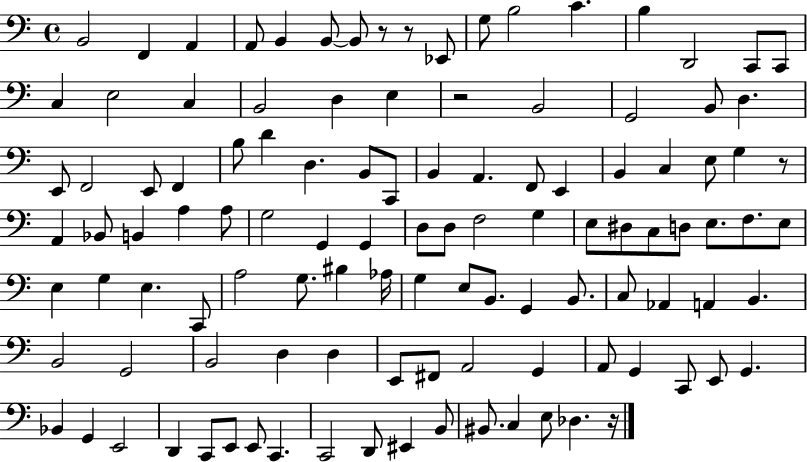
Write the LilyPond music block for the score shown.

{
  \clef bass
  \time 4/4
  \defaultTimeSignature
  \key c \major
  b,2 f,4 a,4 | a,8 b,4 b,8~ b,8 r8 r8 ees,8 | g8 b2 c'4. | b4 d,2 c,8 c,8 | \break c4 e2 c4 | b,2 d4 e4 | r2 b,2 | g,2 b,8 d4. | \break e,8 f,2 e,8 f,4 | b8 d'4 d4. b,8 c,8 | b,4 a,4. f,8 e,4 | b,4 c4 e8 g4 r8 | \break a,4 bes,8 b,4 a4 a8 | g2 g,4 g,4 | d8 d8 f2 g4 | e8 dis8 c8 d8 e8. f8. e8 | \break e4 g4 e4. c,8 | a2 g8. bis4 aes16 | g4 e8 b,8. g,4 b,8. | c8 aes,4 a,4 b,4. | \break b,2 g,2 | b,2 d4 d4 | e,8 fis,8 a,2 g,4 | a,8 g,4 c,8 e,8 g,4. | \break bes,4 g,4 e,2 | d,4 c,8 e,8 e,8 c,4. | c,2 d,8 eis,4 b,8 | bis,8. c4 e8 des4. r16 | \break \bar "|."
}